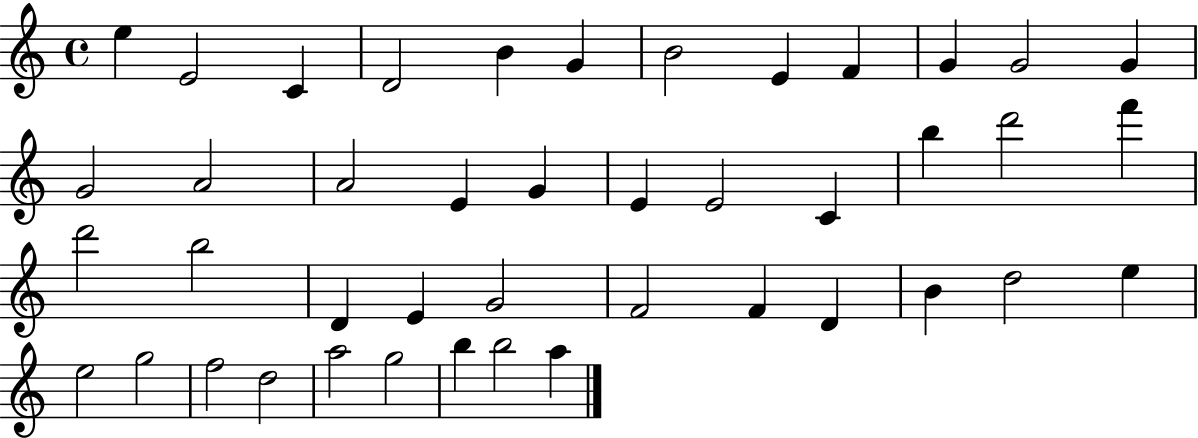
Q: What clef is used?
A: treble